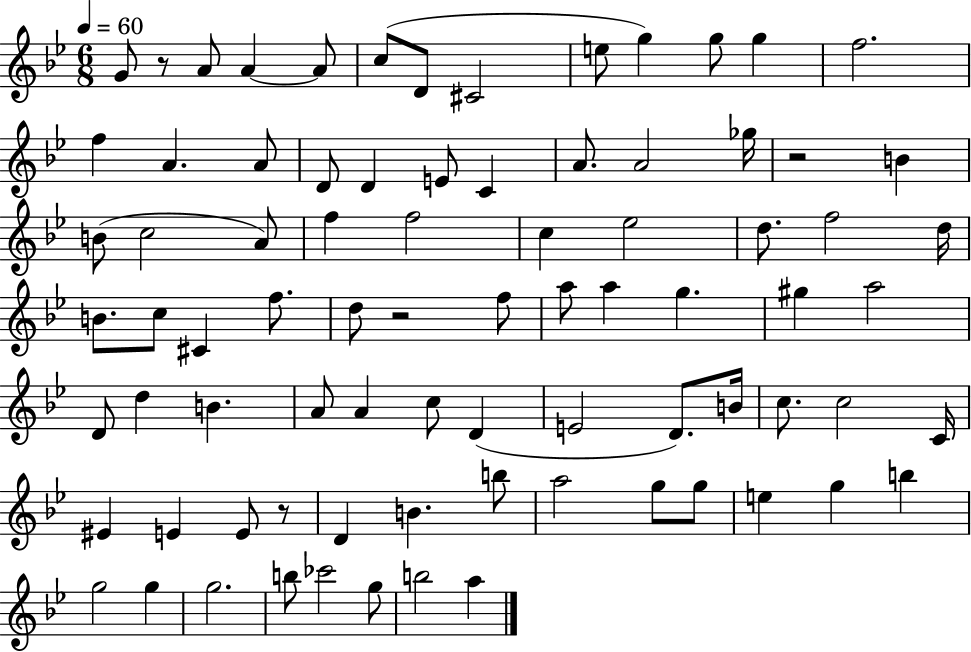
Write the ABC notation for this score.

X:1
T:
M:6/8
L:1/8
Q:1/4=60
K:Bb
G z A A2- A | (c D ^C4 | =e g2) g g2 | f6 |
f2 A3 A | D D2 =E C2 | A3/2 A4 _g/2 | z4 =B2 |
(=B c4 A) | f2 f4 | c2 e4 | d3/2 f4 d/2 |
=B3/2 c ^C2 f3/2 | d z4 f | a a2 g3 | ^g2 a4 |
D d2 =B3 | A A2 c (D2 | =E4 D3/2) =B/2 | c3/2 c4 C/2 |
^E2 =E2 =E z | D2 =B3 =b | a4 g g | =e2 g2 =b2 |
g4 g2 | g6 | =b _c'4 g | =b4 a2 |]